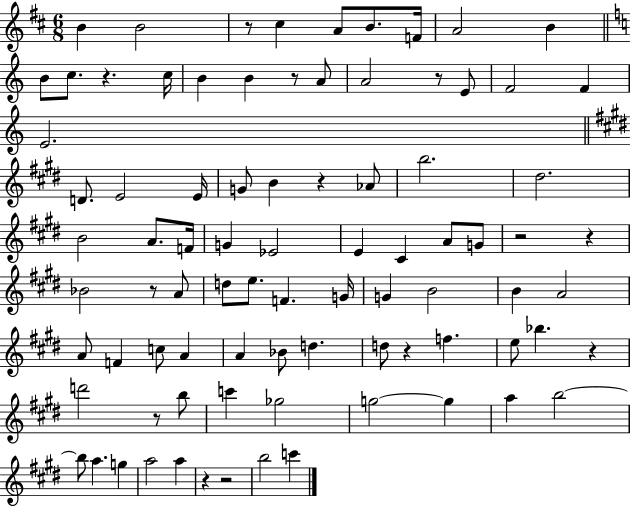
B4/q B4/h R/e C#5/q A4/e B4/e. F4/s A4/h B4/q B4/e C5/e. R/q. C5/s B4/q B4/q R/e A4/e A4/h R/e E4/e F4/h F4/q E4/h. D4/e. E4/h E4/s G4/e B4/q R/q Ab4/e B5/h. D#5/h. B4/h A4/e. F4/s G4/q Eb4/h E4/q C#4/q A4/e G4/e R/h R/q Bb4/h R/e A4/e D5/e E5/e. F4/q. G4/s G4/q B4/h B4/q A4/h A4/e F4/q C5/e A4/q A4/q Bb4/e D5/q. D5/e R/q F5/q. E5/e Bb5/q. R/q D6/h R/e B5/e C6/q Gb5/h G5/h G5/q A5/q B5/h B5/e A5/q. G5/q A5/h A5/q R/q R/h B5/h C6/q